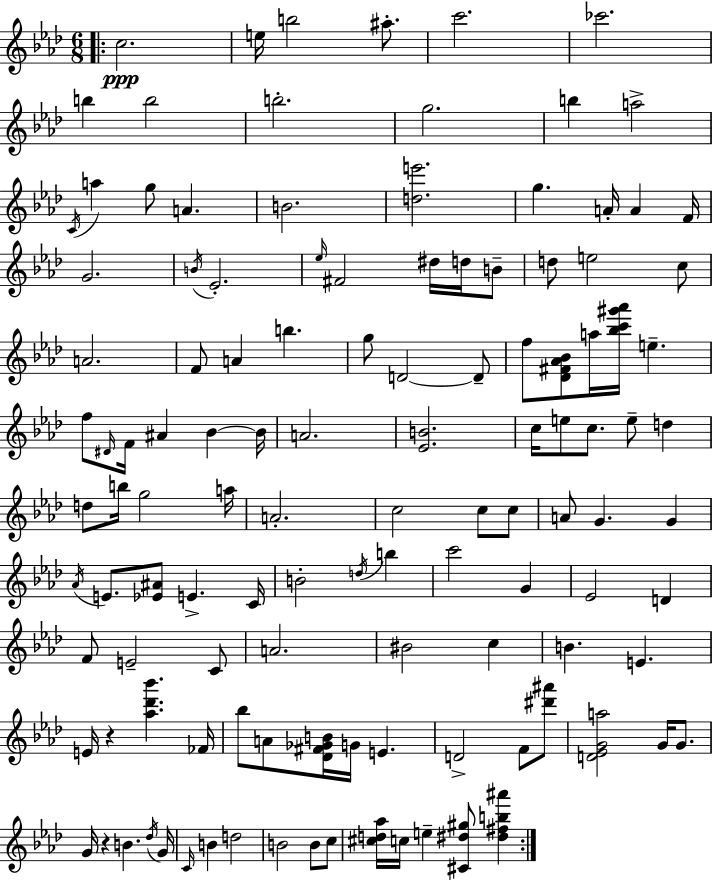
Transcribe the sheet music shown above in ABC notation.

X:1
T:
M:6/8
L:1/8
K:Ab
|: !ppp!c6 | =e/2 =b4 .^a3/2 | c'6 | _c'6 |
=b2 =b4 | .=b6 | g6 | =b2 !accent!=a4 |
{/C/2} =a2 g =A3 | =B6 | [=d=e']6 | g3 .=A/2 =A2 F/2 |
G6 | {/=B/2} .E6 | {e/2} ^F4 ^d/2 =d/2 !tenuto!=B | =d =e4 c |
=A6 | F =A2 =b3 | g =D4- !tenuto!=D | f [D^FAB] =a/2 [bc'^g'_a']/2 !tenuto!=e3 |
f {^D/2} F/2 ^A2 B2- B/2 | =A6 | [E=B]6 | c/2 =e c3/2 !tenuto!=e =d2 |
=d =b/2 g4 =a/2 | .=A6 | c4 c c | =A G3 G2 |
{/A/2} =E3/2 [_E^A] !accent!=E3 C/2 | .=B4 {/=d/2} =b2 | c'4 G2 | E4 =D2 |
F !tenuto!=E4 C | =A6 | ^B4 c2 | =B3 =E3 |
=E/2 z2 [ad'b']3 _F/2 | b =A [D^F_G=B]/2 =G/2 =E3 | !accent!=D4 F [^d'^a'] | [=DEG=a]4 G/2 G3/2 |
G/2 z2 =B3 {/d/2} G/2 | {C/2} =B2 =d4 | =B4 =B c | [^c=da]/2 =c/2 !tenuto!=e2 [^C^d^g] [^d^f=b^a']2 :|